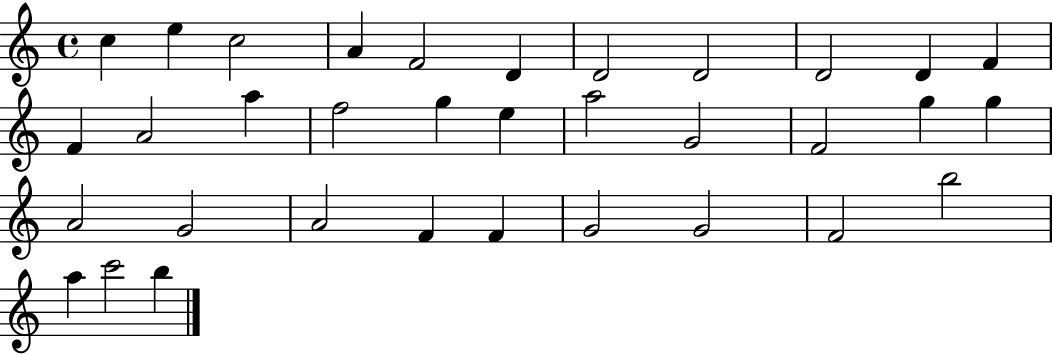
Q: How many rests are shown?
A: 0